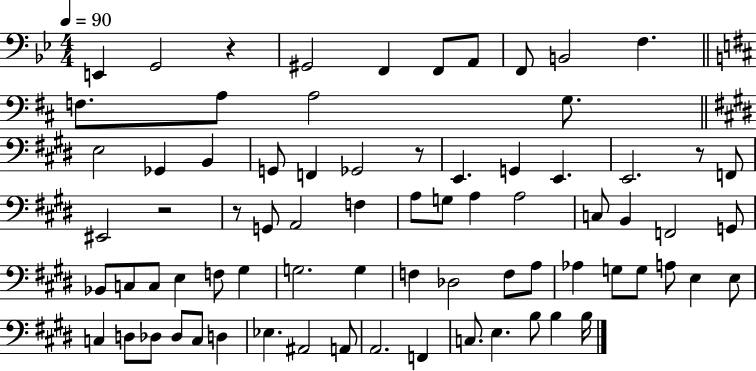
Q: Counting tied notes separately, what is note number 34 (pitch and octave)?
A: B2